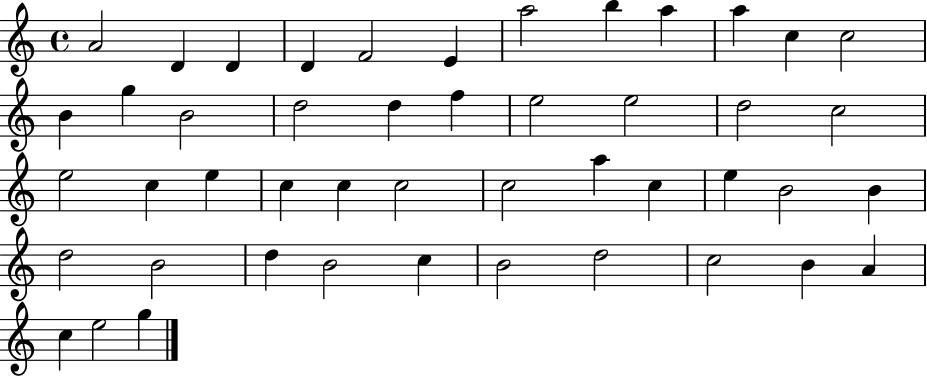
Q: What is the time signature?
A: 4/4